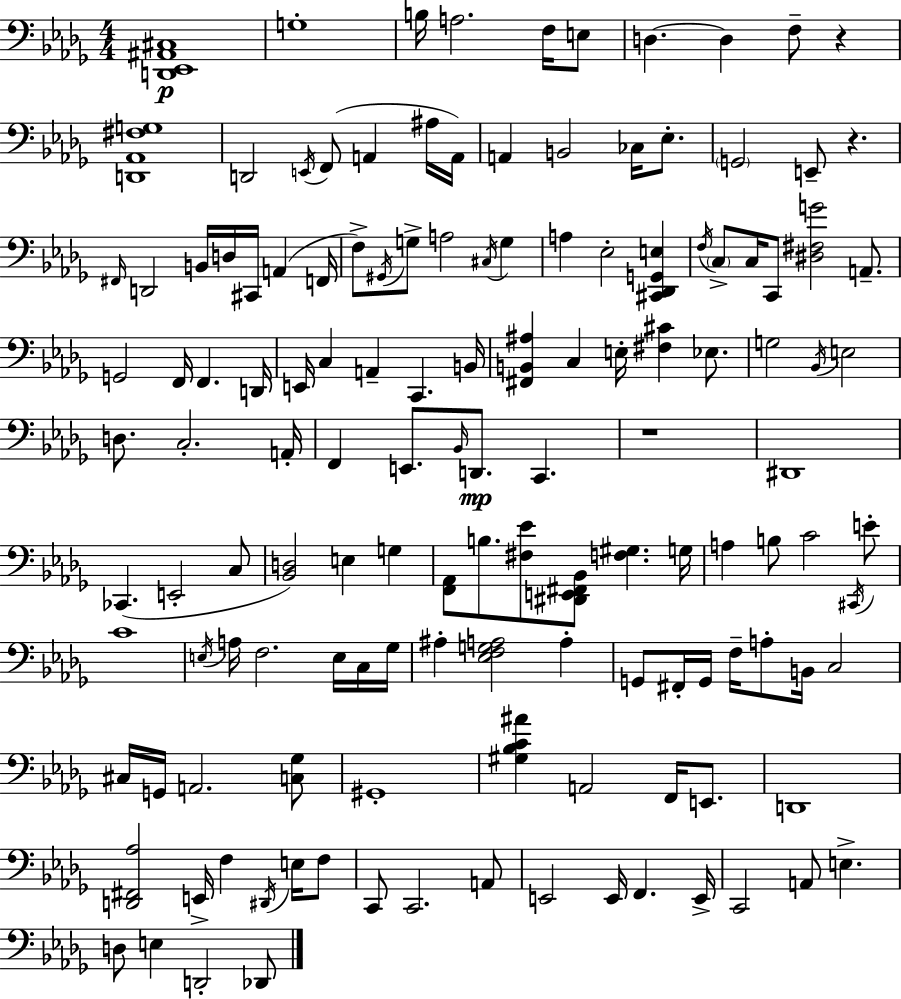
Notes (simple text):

[D2,Eb2,A#2,C#3]/w G3/w B3/s A3/h. F3/s E3/e D3/q. D3/q F3/e R/q [D2,Ab2,F#3,G3]/w D2/h {E2/s} F2/e A2/q A#3/s A2/s A2/q B2/h Cb3/s Eb3/e. G2/h E2/e R/q. {F#2/s} D2/h B2/s D3/s C#2/s A2/q F2/s F3/e {G#2/s} G3/e A3/h {C#3/s} G3/q A3/q Eb3/h [C#2,Db2,G2,E3]/q {F3/s} C3/e C3/s C2/e [D#3,F#3,G4]/h A2/e. G2/h F2/s F2/q. D2/s E2/s C3/q A2/q C2/q. B2/s [F#2,B2,A#3]/q C3/q E3/s [F#3,C#4]/q Eb3/e. G3/h {Bb2/s} E3/h D3/e. C3/h. A2/s F2/q E2/e. {Bb2/s} D2/e. C2/q. R/w D#2/w Cb2/q. E2/h C3/e [Bb2,D3]/h E3/q G3/q [F2,Ab2]/e B3/e. [F#3,Eb4]/e [D#2,E2,F#2,Bb2]/e [F3,G#3]/q. G3/s A3/q B3/e C4/h {C#2/s} E4/e C4/w {E3/s} A3/s F3/h. E3/s C3/s Gb3/s A#3/q [Eb3,F3,G3,A3]/h A3/q G2/e F#2/s G2/s F3/s A3/e B2/s C3/h C#3/s G2/s A2/h. [C3,Gb3]/e G#2/w [G#3,Bb3,C4,A#4]/q A2/h F2/s E2/e. D2/w [D2,F#2,Ab3]/h E2/s F3/q {D#2/s} E3/s F3/e C2/e C2/h. A2/e E2/h E2/s F2/q. E2/s C2/h A2/e E3/q. D3/e E3/q D2/h Db2/e